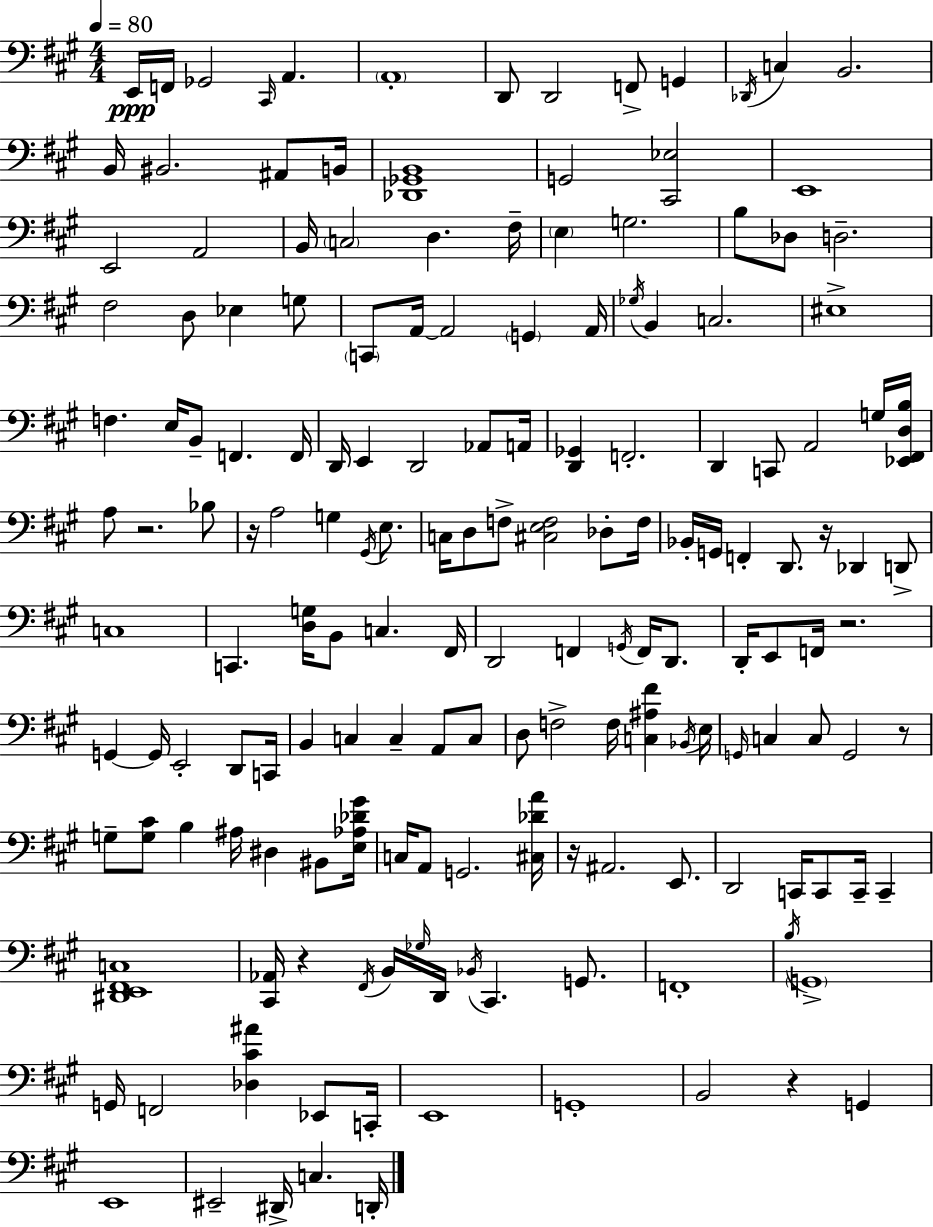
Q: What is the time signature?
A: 4/4